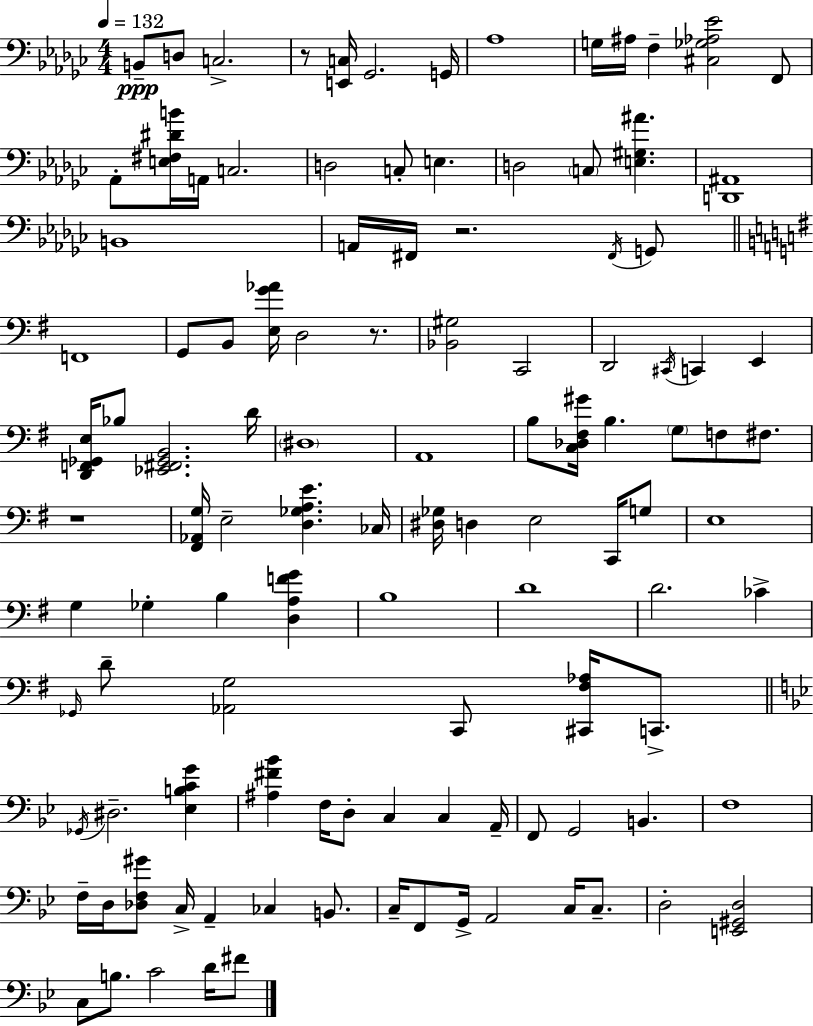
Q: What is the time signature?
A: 4/4